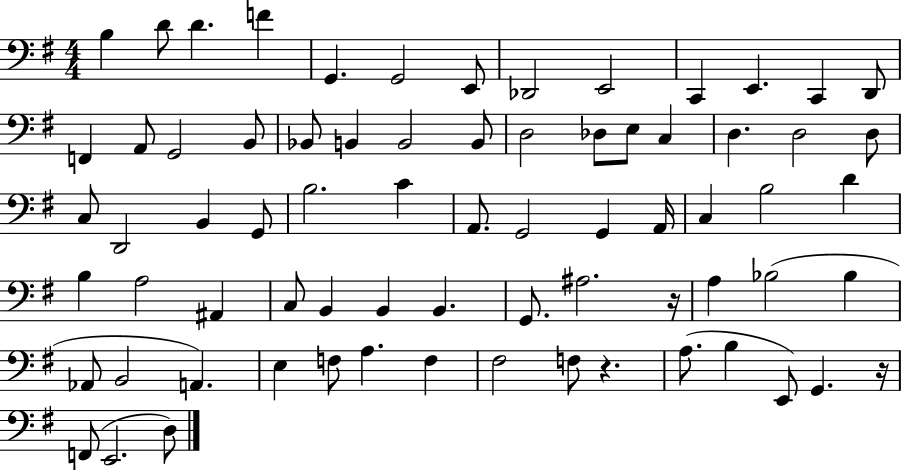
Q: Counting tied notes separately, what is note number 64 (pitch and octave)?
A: B3